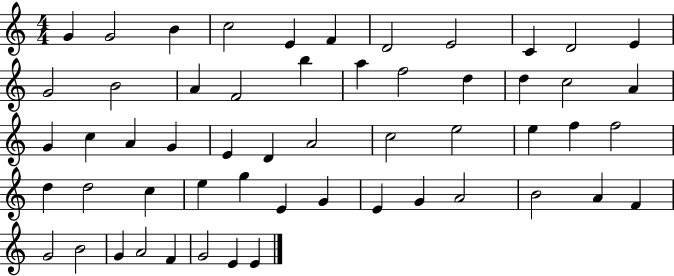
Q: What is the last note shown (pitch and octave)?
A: E4